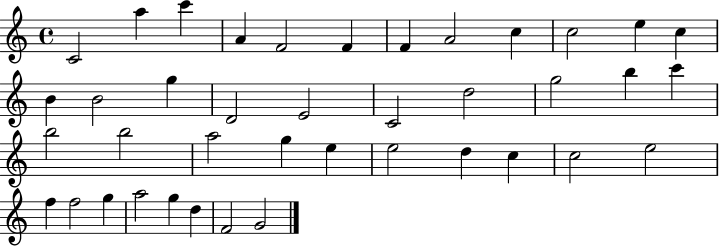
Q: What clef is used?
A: treble